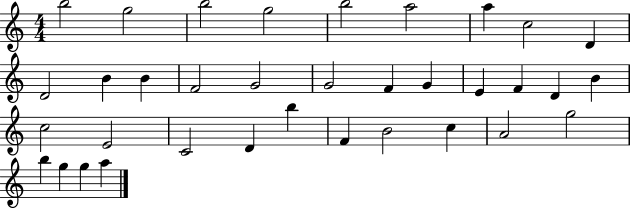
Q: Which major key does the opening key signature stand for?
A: C major